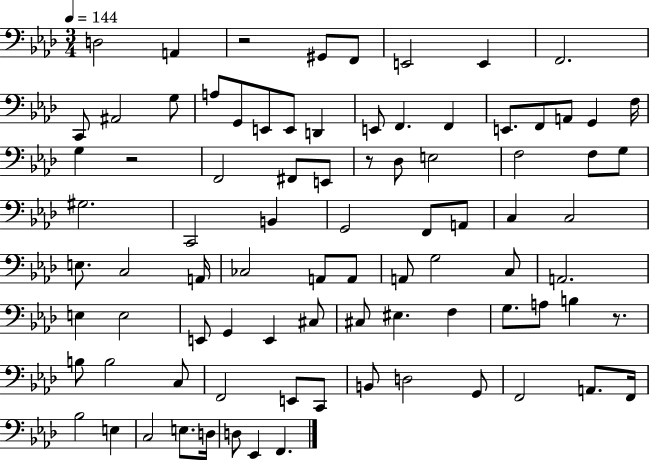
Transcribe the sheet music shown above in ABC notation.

X:1
T:
M:3/4
L:1/8
Q:1/4=144
K:Ab clef=bass
=D,4 =A,,2 | z4 ^G,, F,, | =E,,4 =E,,2 | F,,6 |
C,, ^A,,4 G, | =A, G,, =E,, =E,, =D,,2 | =E,, F,,3 F,,2 | =E,,3/2 F,, =A,, G,,2 F,/2 |
G,2 z4 | F,,4 ^F,, =E,, | z D, =E,4 | F,4 F, G, |
^G,6 | C,,4 =B,,2 | G,,4 F,, =A,, | C,2 C,4 |
=E,3/2 C,4 =A,,/2 | _C,4 =A,, =A,, | =A,, G,4 C, | =A,,6 |
=E,2 =E,4 | =E,, G,,2 =E,,2 ^C, | ^C, ^E,3 F,2 | G,3/2 =A, =B,2 z3/2 |
=B, =B,4 C, | F,,4 =E,, C,, | =B,, =D,4 G,, | F,,4 =A,,3/2 F,,/2 |
B,4 =E,2 | C,4 =E,3/2 =D,/2 | =D, E,,2 F,,3 |]